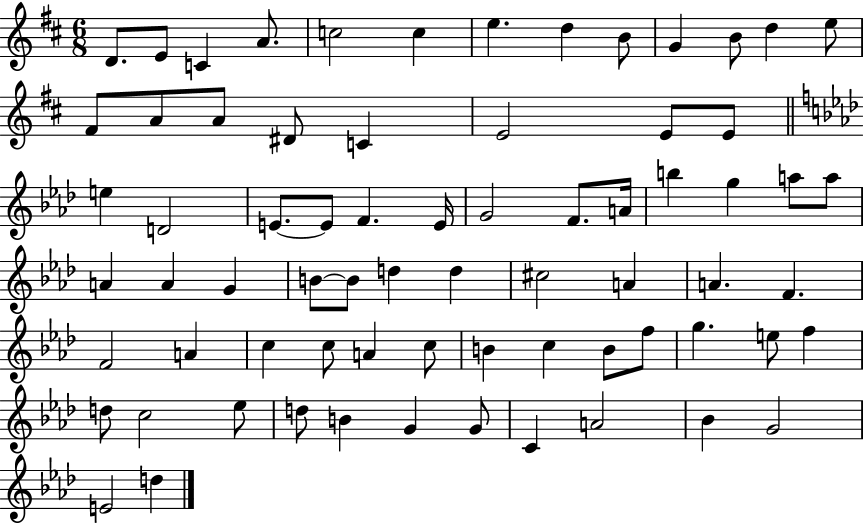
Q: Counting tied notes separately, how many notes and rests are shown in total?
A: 71